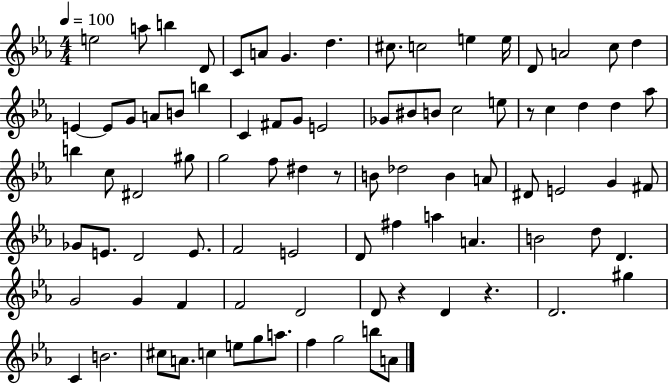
{
  \clef treble
  \numericTimeSignature
  \time 4/4
  \key ees \major
  \tempo 4 = 100
  e''2 a''8 b''4 d'8 | c'8 a'8 g'4. d''4. | cis''8. c''2 e''4 e''16 | d'8 a'2 c''8 d''4 | \break e'4~ e'8 g'8 a'8 b'8 b''4 | c'4 fis'8 g'8 e'2 | ges'8 bis'8 b'8 c''2 e''8 | r8 c''4 d''4 d''4 aes''8 | \break b''4 c''8 dis'2 gis''8 | g''2 f''8 dis''4 r8 | b'8 des''2 b'4 a'8 | dis'8 e'2 g'4 fis'8 | \break ges'8 e'8. d'2 e'8. | f'2 e'2 | d'8 fis''4 a''4 a'4. | b'2 d''8 d'4. | \break g'2 g'4 f'4 | f'2 d'2 | d'8 r4 d'4 r4. | d'2. gis''4 | \break c'4 b'2. | cis''8 a'8. c''4 e''8 g''8 a''8. | f''4 g''2 b''8 a'8 | \bar "|."
}